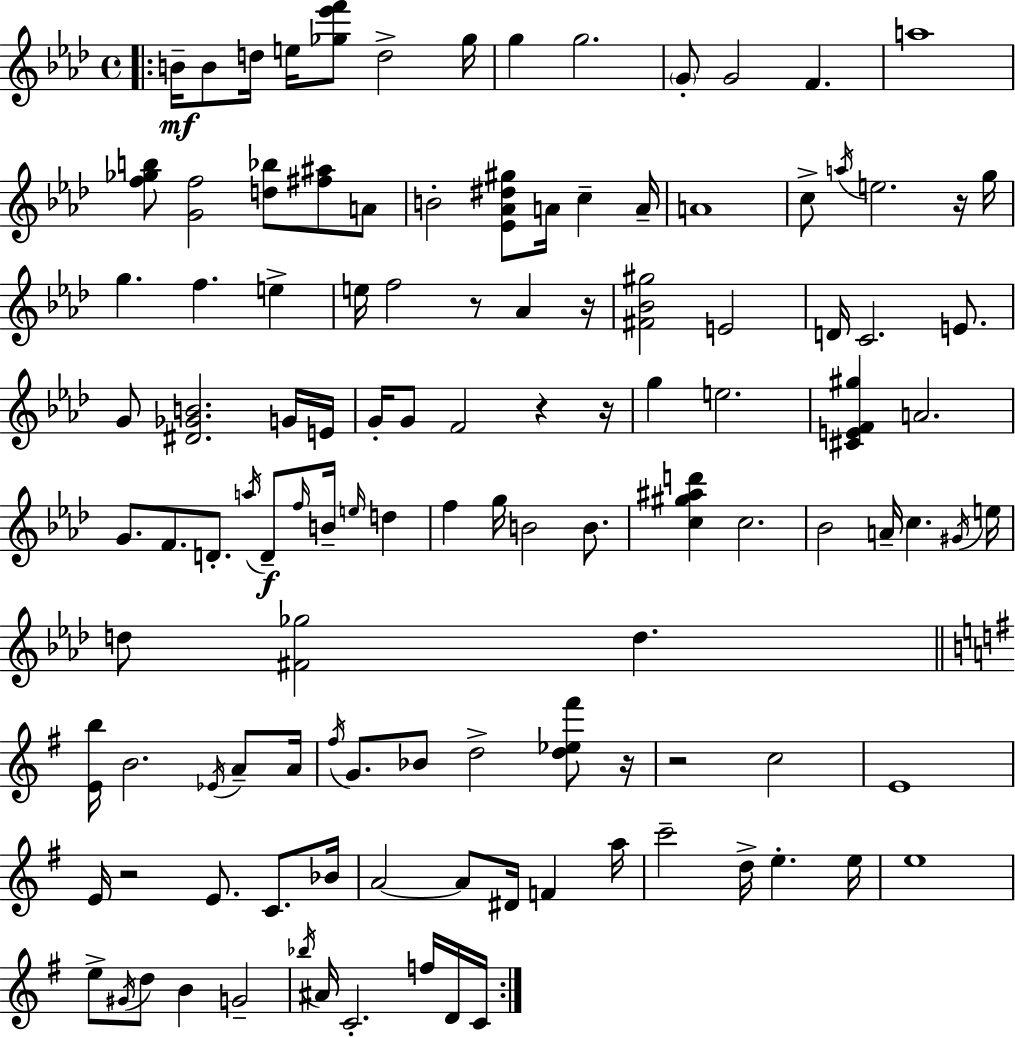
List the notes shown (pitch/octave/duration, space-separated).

B4/s B4/e D5/s E5/s [Gb5,Eb6,F6]/e D5/h Gb5/s G5/q G5/h. G4/e G4/h F4/q. A5/w [F5,Gb5,B5]/e [G4,F5]/h [D5,Bb5]/e [F#5,A#5]/e A4/e B4/h [Eb4,Ab4,D#5,G#5]/e A4/s C5/q A4/s A4/w C5/e {A5/s} E5/h. R/s G5/s G5/q. F5/q. E5/q E5/s F5/h R/e Ab4/q R/s [F#4,Bb4,G#5]/h E4/h D4/s C4/h. E4/e. G4/e [D#4,Gb4,B4]/h. G4/s E4/s G4/s G4/e F4/h R/q R/s G5/q E5/h. [C#4,E4,F4,G#5]/q A4/h. G4/e. F4/e. D4/e. {A5/s} D4/e {F5/s} B4/s {E5/s} D5/q F5/q G5/s B4/h B4/e. [C5,G#5,A#5,D6]/q C5/h. Bb4/h A4/s C5/q. {G#4/s} E5/s D5/e [F#4,Gb5]/h D5/q. [E4,B5]/s B4/h. {Eb4/s} A4/e A4/s {F#5/s} G4/e. Bb4/e D5/h [D5,Eb5,F#6]/e R/s R/h C5/h E4/w E4/s R/h E4/e. C4/e. Bb4/s A4/h A4/e D#4/s F4/q A5/s C6/h D5/s E5/q. E5/s E5/w E5/e {G#4/s} D5/e B4/q G4/h {Bb5/s} A#4/s C4/h. F5/s D4/s C4/s